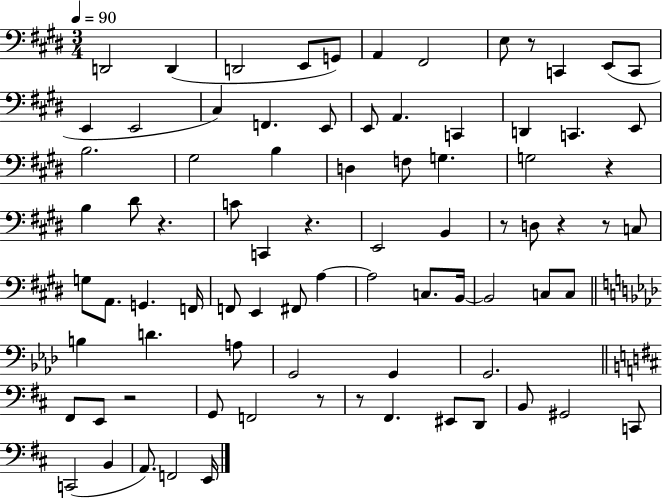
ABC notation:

X:1
T:
M:3/4
L:1/8
Q:1/4=90
K:E clef=bass
=D,,4 (=D,,2 | =D,,4 E,, =G,,) | A,,2 F,,4 | E, z =C,,2 (E,, =C,, |
E,,2 E,,4 | C,2) =F,,3 E,, | E,, A,,3 =C,,2 | =D,,2 =C,,3 E,, |
B,6 | G,4 B,2 | =D,2 =F, =G,3 | =G,4 z2 |
B,2 D z3 | =C =C,,2 z3 | E,,4 B,,2 | z =D, z2 z =C, |
=G, A,,3/2 =G,,3 =F,,/2 | =F,, E,,2 ^F,, A,2- | A,4 =C,3/2 B,,/2- | B,,4 =C, =C, ||
K:Ab clef=bass
=B,2 =D3 =A, | G,,4 G,,2 | G,,6 ||
K:Bm clef=bass
F,, E,, z4 | G,, =F,,4 z | z F,,3 ^E,, D,, | B,, ^G,,4 =C,, |
(=C,,4 B,,2 | A,,3/2) =F,,4 E,,/2 |]